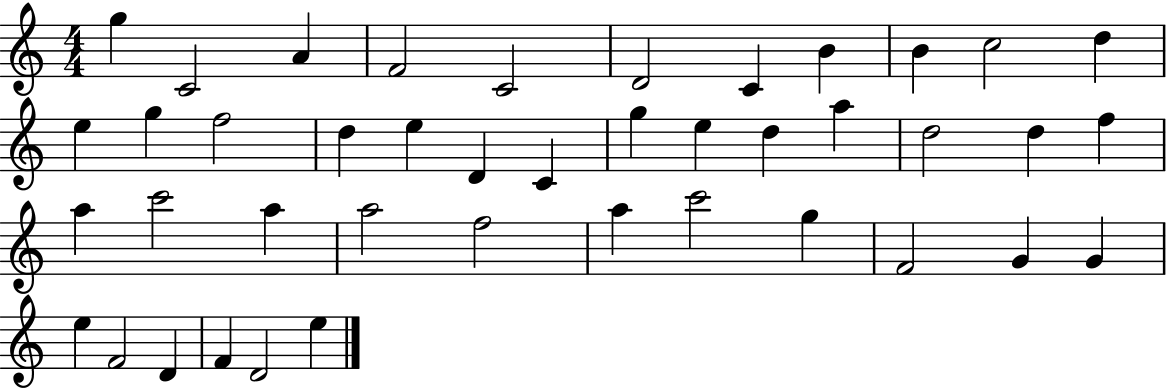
X:1
T:
M:4/4
L:1/8
K:C
g2 C4 A2 | F4 C4 | D4 C2 B2 | B2 c4 d2 |
e2 g2 f4 | d2 e2 D2 C2 | g2 e2 d2 a2 | d4 d2 f2 |
a2 c'4 a2 | a4 f4 | a2 c'4 g2 | F4 G2 G2 |
e2 F4 D2 | F2 D4 e2 |]